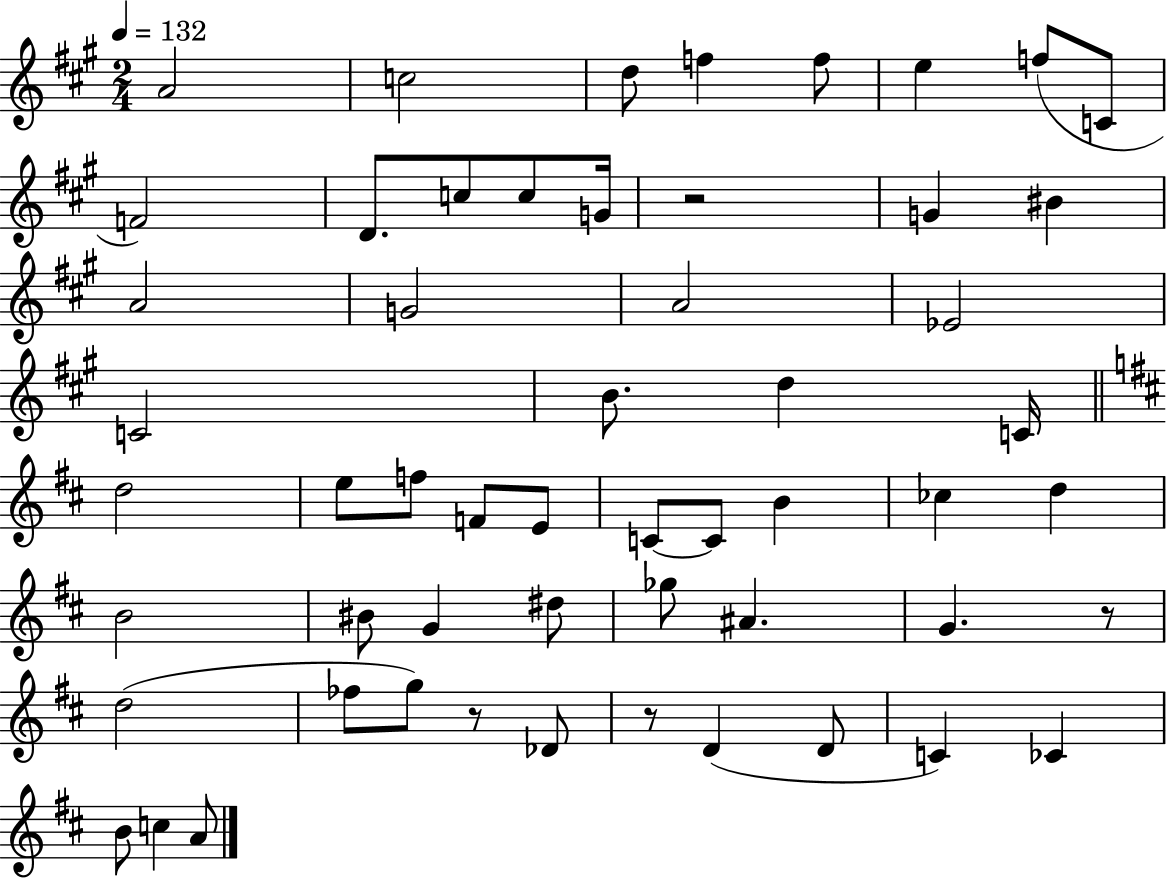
{
  \clef treble
  \numericTimeSignature
  \time 2/4
  \key a \major
  \tempo 4 = 132
  a'2 | c''2 | d''8 f''4 f''8 | e''4 f''8( c'8 | \break f'2) | d'8. c''8 c''8 g'16 | r2 | g'4 bis'4 | \break a'2 | g'2 | a'2 | ees'2 | \break c'2 | b'8. d''4 c'16 | \bar "||" \break \key d \major d''2 | e''8 f''8 f'8 e'8 | c'8~ c'8 b'4 | ces''4 d''4 | \break b'2 | bis'8 g'4 dis''8 | ges''8 ais'4. | g'4. r8 | \break d''2( | fes''8 g''8) r8 des'8 | r8 d'4( d'8 | c'4) ces'4 | \break b'8 c''4 a'8 | \bar "|."
}